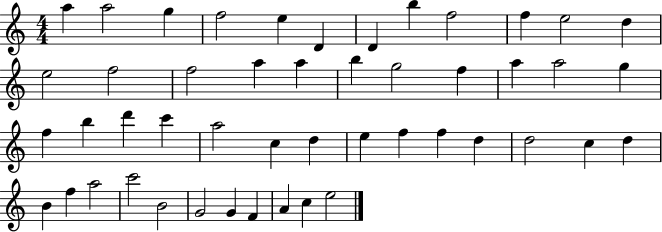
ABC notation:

X:1
T:
M:4/4
L:1/8
K:C
a2 a4 g2 | f4 e2 D2 | D2 b2 f4 | f2 e4 d2 |
e4 f4 | f4 a2 a2 | b2 g4 f2 | a2 a4 g2 |
f2 b2 d'2 c'2 | a4 c2 d2 | e2 f2 f2 d2 | d4 c2 d2 |
B2 f2 a4 | c'4 B4 | G4 G2 F2 | A2 c2 e4 |]